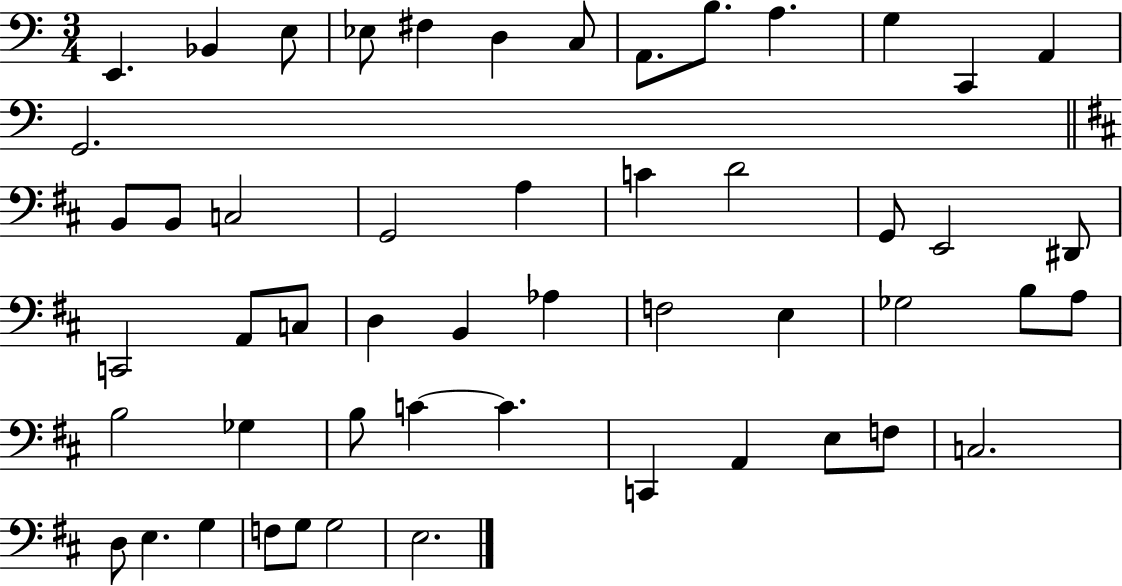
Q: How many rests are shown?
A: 0